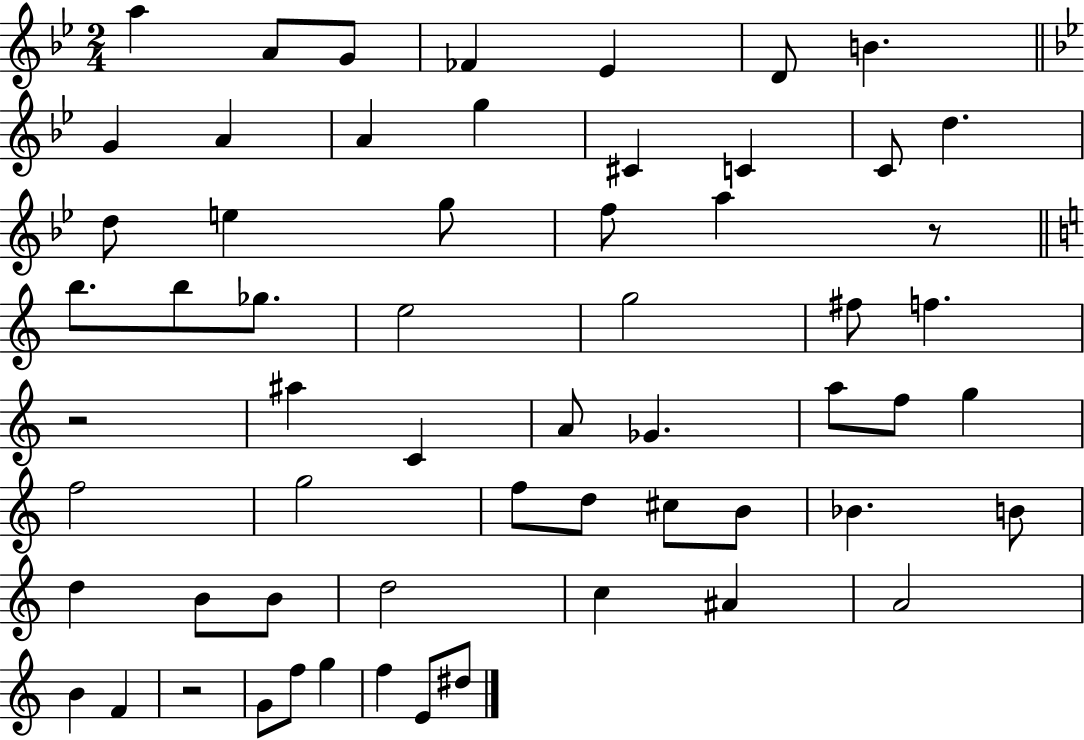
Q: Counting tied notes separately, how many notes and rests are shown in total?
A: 60